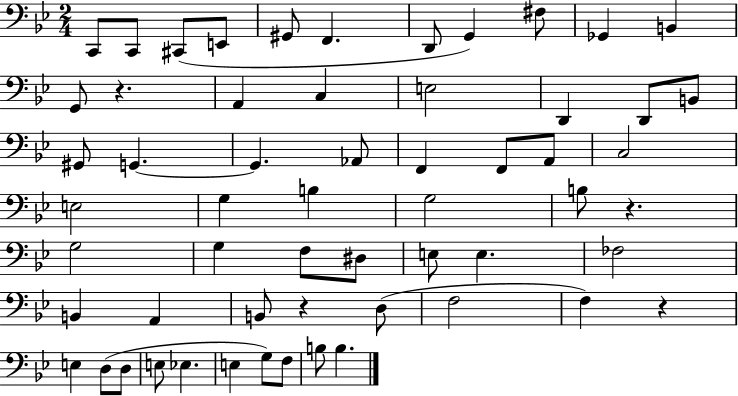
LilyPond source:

{
  \clef bass
  \numericTimeSignature
  \time 2/4
  \key bes \major
  c,8 c,8 cis,8( e,8 | gis,8 f,4. | d,8 g,4) fis8 | ges,4 b,4 | \break g,8 r4. | a,4 c4 | e2 | d,4 d,8 b,8 | \break gis,8 g,4.~ | g,4. aes,8 | f,4 f,8 a,8 | c2 | \break e2 | g4 b4 | g2 | b8 r4. | \break g2 | g4 f8 dis8 | e8 e4. | fes2 | \break b,4 a,4 | b,8 r4 d8( | f2 | f4) r4 | \break e4 d8( d8 | e8 ees4. | e4 g8) f8 | b8 b4. | \break \bar "|."
}